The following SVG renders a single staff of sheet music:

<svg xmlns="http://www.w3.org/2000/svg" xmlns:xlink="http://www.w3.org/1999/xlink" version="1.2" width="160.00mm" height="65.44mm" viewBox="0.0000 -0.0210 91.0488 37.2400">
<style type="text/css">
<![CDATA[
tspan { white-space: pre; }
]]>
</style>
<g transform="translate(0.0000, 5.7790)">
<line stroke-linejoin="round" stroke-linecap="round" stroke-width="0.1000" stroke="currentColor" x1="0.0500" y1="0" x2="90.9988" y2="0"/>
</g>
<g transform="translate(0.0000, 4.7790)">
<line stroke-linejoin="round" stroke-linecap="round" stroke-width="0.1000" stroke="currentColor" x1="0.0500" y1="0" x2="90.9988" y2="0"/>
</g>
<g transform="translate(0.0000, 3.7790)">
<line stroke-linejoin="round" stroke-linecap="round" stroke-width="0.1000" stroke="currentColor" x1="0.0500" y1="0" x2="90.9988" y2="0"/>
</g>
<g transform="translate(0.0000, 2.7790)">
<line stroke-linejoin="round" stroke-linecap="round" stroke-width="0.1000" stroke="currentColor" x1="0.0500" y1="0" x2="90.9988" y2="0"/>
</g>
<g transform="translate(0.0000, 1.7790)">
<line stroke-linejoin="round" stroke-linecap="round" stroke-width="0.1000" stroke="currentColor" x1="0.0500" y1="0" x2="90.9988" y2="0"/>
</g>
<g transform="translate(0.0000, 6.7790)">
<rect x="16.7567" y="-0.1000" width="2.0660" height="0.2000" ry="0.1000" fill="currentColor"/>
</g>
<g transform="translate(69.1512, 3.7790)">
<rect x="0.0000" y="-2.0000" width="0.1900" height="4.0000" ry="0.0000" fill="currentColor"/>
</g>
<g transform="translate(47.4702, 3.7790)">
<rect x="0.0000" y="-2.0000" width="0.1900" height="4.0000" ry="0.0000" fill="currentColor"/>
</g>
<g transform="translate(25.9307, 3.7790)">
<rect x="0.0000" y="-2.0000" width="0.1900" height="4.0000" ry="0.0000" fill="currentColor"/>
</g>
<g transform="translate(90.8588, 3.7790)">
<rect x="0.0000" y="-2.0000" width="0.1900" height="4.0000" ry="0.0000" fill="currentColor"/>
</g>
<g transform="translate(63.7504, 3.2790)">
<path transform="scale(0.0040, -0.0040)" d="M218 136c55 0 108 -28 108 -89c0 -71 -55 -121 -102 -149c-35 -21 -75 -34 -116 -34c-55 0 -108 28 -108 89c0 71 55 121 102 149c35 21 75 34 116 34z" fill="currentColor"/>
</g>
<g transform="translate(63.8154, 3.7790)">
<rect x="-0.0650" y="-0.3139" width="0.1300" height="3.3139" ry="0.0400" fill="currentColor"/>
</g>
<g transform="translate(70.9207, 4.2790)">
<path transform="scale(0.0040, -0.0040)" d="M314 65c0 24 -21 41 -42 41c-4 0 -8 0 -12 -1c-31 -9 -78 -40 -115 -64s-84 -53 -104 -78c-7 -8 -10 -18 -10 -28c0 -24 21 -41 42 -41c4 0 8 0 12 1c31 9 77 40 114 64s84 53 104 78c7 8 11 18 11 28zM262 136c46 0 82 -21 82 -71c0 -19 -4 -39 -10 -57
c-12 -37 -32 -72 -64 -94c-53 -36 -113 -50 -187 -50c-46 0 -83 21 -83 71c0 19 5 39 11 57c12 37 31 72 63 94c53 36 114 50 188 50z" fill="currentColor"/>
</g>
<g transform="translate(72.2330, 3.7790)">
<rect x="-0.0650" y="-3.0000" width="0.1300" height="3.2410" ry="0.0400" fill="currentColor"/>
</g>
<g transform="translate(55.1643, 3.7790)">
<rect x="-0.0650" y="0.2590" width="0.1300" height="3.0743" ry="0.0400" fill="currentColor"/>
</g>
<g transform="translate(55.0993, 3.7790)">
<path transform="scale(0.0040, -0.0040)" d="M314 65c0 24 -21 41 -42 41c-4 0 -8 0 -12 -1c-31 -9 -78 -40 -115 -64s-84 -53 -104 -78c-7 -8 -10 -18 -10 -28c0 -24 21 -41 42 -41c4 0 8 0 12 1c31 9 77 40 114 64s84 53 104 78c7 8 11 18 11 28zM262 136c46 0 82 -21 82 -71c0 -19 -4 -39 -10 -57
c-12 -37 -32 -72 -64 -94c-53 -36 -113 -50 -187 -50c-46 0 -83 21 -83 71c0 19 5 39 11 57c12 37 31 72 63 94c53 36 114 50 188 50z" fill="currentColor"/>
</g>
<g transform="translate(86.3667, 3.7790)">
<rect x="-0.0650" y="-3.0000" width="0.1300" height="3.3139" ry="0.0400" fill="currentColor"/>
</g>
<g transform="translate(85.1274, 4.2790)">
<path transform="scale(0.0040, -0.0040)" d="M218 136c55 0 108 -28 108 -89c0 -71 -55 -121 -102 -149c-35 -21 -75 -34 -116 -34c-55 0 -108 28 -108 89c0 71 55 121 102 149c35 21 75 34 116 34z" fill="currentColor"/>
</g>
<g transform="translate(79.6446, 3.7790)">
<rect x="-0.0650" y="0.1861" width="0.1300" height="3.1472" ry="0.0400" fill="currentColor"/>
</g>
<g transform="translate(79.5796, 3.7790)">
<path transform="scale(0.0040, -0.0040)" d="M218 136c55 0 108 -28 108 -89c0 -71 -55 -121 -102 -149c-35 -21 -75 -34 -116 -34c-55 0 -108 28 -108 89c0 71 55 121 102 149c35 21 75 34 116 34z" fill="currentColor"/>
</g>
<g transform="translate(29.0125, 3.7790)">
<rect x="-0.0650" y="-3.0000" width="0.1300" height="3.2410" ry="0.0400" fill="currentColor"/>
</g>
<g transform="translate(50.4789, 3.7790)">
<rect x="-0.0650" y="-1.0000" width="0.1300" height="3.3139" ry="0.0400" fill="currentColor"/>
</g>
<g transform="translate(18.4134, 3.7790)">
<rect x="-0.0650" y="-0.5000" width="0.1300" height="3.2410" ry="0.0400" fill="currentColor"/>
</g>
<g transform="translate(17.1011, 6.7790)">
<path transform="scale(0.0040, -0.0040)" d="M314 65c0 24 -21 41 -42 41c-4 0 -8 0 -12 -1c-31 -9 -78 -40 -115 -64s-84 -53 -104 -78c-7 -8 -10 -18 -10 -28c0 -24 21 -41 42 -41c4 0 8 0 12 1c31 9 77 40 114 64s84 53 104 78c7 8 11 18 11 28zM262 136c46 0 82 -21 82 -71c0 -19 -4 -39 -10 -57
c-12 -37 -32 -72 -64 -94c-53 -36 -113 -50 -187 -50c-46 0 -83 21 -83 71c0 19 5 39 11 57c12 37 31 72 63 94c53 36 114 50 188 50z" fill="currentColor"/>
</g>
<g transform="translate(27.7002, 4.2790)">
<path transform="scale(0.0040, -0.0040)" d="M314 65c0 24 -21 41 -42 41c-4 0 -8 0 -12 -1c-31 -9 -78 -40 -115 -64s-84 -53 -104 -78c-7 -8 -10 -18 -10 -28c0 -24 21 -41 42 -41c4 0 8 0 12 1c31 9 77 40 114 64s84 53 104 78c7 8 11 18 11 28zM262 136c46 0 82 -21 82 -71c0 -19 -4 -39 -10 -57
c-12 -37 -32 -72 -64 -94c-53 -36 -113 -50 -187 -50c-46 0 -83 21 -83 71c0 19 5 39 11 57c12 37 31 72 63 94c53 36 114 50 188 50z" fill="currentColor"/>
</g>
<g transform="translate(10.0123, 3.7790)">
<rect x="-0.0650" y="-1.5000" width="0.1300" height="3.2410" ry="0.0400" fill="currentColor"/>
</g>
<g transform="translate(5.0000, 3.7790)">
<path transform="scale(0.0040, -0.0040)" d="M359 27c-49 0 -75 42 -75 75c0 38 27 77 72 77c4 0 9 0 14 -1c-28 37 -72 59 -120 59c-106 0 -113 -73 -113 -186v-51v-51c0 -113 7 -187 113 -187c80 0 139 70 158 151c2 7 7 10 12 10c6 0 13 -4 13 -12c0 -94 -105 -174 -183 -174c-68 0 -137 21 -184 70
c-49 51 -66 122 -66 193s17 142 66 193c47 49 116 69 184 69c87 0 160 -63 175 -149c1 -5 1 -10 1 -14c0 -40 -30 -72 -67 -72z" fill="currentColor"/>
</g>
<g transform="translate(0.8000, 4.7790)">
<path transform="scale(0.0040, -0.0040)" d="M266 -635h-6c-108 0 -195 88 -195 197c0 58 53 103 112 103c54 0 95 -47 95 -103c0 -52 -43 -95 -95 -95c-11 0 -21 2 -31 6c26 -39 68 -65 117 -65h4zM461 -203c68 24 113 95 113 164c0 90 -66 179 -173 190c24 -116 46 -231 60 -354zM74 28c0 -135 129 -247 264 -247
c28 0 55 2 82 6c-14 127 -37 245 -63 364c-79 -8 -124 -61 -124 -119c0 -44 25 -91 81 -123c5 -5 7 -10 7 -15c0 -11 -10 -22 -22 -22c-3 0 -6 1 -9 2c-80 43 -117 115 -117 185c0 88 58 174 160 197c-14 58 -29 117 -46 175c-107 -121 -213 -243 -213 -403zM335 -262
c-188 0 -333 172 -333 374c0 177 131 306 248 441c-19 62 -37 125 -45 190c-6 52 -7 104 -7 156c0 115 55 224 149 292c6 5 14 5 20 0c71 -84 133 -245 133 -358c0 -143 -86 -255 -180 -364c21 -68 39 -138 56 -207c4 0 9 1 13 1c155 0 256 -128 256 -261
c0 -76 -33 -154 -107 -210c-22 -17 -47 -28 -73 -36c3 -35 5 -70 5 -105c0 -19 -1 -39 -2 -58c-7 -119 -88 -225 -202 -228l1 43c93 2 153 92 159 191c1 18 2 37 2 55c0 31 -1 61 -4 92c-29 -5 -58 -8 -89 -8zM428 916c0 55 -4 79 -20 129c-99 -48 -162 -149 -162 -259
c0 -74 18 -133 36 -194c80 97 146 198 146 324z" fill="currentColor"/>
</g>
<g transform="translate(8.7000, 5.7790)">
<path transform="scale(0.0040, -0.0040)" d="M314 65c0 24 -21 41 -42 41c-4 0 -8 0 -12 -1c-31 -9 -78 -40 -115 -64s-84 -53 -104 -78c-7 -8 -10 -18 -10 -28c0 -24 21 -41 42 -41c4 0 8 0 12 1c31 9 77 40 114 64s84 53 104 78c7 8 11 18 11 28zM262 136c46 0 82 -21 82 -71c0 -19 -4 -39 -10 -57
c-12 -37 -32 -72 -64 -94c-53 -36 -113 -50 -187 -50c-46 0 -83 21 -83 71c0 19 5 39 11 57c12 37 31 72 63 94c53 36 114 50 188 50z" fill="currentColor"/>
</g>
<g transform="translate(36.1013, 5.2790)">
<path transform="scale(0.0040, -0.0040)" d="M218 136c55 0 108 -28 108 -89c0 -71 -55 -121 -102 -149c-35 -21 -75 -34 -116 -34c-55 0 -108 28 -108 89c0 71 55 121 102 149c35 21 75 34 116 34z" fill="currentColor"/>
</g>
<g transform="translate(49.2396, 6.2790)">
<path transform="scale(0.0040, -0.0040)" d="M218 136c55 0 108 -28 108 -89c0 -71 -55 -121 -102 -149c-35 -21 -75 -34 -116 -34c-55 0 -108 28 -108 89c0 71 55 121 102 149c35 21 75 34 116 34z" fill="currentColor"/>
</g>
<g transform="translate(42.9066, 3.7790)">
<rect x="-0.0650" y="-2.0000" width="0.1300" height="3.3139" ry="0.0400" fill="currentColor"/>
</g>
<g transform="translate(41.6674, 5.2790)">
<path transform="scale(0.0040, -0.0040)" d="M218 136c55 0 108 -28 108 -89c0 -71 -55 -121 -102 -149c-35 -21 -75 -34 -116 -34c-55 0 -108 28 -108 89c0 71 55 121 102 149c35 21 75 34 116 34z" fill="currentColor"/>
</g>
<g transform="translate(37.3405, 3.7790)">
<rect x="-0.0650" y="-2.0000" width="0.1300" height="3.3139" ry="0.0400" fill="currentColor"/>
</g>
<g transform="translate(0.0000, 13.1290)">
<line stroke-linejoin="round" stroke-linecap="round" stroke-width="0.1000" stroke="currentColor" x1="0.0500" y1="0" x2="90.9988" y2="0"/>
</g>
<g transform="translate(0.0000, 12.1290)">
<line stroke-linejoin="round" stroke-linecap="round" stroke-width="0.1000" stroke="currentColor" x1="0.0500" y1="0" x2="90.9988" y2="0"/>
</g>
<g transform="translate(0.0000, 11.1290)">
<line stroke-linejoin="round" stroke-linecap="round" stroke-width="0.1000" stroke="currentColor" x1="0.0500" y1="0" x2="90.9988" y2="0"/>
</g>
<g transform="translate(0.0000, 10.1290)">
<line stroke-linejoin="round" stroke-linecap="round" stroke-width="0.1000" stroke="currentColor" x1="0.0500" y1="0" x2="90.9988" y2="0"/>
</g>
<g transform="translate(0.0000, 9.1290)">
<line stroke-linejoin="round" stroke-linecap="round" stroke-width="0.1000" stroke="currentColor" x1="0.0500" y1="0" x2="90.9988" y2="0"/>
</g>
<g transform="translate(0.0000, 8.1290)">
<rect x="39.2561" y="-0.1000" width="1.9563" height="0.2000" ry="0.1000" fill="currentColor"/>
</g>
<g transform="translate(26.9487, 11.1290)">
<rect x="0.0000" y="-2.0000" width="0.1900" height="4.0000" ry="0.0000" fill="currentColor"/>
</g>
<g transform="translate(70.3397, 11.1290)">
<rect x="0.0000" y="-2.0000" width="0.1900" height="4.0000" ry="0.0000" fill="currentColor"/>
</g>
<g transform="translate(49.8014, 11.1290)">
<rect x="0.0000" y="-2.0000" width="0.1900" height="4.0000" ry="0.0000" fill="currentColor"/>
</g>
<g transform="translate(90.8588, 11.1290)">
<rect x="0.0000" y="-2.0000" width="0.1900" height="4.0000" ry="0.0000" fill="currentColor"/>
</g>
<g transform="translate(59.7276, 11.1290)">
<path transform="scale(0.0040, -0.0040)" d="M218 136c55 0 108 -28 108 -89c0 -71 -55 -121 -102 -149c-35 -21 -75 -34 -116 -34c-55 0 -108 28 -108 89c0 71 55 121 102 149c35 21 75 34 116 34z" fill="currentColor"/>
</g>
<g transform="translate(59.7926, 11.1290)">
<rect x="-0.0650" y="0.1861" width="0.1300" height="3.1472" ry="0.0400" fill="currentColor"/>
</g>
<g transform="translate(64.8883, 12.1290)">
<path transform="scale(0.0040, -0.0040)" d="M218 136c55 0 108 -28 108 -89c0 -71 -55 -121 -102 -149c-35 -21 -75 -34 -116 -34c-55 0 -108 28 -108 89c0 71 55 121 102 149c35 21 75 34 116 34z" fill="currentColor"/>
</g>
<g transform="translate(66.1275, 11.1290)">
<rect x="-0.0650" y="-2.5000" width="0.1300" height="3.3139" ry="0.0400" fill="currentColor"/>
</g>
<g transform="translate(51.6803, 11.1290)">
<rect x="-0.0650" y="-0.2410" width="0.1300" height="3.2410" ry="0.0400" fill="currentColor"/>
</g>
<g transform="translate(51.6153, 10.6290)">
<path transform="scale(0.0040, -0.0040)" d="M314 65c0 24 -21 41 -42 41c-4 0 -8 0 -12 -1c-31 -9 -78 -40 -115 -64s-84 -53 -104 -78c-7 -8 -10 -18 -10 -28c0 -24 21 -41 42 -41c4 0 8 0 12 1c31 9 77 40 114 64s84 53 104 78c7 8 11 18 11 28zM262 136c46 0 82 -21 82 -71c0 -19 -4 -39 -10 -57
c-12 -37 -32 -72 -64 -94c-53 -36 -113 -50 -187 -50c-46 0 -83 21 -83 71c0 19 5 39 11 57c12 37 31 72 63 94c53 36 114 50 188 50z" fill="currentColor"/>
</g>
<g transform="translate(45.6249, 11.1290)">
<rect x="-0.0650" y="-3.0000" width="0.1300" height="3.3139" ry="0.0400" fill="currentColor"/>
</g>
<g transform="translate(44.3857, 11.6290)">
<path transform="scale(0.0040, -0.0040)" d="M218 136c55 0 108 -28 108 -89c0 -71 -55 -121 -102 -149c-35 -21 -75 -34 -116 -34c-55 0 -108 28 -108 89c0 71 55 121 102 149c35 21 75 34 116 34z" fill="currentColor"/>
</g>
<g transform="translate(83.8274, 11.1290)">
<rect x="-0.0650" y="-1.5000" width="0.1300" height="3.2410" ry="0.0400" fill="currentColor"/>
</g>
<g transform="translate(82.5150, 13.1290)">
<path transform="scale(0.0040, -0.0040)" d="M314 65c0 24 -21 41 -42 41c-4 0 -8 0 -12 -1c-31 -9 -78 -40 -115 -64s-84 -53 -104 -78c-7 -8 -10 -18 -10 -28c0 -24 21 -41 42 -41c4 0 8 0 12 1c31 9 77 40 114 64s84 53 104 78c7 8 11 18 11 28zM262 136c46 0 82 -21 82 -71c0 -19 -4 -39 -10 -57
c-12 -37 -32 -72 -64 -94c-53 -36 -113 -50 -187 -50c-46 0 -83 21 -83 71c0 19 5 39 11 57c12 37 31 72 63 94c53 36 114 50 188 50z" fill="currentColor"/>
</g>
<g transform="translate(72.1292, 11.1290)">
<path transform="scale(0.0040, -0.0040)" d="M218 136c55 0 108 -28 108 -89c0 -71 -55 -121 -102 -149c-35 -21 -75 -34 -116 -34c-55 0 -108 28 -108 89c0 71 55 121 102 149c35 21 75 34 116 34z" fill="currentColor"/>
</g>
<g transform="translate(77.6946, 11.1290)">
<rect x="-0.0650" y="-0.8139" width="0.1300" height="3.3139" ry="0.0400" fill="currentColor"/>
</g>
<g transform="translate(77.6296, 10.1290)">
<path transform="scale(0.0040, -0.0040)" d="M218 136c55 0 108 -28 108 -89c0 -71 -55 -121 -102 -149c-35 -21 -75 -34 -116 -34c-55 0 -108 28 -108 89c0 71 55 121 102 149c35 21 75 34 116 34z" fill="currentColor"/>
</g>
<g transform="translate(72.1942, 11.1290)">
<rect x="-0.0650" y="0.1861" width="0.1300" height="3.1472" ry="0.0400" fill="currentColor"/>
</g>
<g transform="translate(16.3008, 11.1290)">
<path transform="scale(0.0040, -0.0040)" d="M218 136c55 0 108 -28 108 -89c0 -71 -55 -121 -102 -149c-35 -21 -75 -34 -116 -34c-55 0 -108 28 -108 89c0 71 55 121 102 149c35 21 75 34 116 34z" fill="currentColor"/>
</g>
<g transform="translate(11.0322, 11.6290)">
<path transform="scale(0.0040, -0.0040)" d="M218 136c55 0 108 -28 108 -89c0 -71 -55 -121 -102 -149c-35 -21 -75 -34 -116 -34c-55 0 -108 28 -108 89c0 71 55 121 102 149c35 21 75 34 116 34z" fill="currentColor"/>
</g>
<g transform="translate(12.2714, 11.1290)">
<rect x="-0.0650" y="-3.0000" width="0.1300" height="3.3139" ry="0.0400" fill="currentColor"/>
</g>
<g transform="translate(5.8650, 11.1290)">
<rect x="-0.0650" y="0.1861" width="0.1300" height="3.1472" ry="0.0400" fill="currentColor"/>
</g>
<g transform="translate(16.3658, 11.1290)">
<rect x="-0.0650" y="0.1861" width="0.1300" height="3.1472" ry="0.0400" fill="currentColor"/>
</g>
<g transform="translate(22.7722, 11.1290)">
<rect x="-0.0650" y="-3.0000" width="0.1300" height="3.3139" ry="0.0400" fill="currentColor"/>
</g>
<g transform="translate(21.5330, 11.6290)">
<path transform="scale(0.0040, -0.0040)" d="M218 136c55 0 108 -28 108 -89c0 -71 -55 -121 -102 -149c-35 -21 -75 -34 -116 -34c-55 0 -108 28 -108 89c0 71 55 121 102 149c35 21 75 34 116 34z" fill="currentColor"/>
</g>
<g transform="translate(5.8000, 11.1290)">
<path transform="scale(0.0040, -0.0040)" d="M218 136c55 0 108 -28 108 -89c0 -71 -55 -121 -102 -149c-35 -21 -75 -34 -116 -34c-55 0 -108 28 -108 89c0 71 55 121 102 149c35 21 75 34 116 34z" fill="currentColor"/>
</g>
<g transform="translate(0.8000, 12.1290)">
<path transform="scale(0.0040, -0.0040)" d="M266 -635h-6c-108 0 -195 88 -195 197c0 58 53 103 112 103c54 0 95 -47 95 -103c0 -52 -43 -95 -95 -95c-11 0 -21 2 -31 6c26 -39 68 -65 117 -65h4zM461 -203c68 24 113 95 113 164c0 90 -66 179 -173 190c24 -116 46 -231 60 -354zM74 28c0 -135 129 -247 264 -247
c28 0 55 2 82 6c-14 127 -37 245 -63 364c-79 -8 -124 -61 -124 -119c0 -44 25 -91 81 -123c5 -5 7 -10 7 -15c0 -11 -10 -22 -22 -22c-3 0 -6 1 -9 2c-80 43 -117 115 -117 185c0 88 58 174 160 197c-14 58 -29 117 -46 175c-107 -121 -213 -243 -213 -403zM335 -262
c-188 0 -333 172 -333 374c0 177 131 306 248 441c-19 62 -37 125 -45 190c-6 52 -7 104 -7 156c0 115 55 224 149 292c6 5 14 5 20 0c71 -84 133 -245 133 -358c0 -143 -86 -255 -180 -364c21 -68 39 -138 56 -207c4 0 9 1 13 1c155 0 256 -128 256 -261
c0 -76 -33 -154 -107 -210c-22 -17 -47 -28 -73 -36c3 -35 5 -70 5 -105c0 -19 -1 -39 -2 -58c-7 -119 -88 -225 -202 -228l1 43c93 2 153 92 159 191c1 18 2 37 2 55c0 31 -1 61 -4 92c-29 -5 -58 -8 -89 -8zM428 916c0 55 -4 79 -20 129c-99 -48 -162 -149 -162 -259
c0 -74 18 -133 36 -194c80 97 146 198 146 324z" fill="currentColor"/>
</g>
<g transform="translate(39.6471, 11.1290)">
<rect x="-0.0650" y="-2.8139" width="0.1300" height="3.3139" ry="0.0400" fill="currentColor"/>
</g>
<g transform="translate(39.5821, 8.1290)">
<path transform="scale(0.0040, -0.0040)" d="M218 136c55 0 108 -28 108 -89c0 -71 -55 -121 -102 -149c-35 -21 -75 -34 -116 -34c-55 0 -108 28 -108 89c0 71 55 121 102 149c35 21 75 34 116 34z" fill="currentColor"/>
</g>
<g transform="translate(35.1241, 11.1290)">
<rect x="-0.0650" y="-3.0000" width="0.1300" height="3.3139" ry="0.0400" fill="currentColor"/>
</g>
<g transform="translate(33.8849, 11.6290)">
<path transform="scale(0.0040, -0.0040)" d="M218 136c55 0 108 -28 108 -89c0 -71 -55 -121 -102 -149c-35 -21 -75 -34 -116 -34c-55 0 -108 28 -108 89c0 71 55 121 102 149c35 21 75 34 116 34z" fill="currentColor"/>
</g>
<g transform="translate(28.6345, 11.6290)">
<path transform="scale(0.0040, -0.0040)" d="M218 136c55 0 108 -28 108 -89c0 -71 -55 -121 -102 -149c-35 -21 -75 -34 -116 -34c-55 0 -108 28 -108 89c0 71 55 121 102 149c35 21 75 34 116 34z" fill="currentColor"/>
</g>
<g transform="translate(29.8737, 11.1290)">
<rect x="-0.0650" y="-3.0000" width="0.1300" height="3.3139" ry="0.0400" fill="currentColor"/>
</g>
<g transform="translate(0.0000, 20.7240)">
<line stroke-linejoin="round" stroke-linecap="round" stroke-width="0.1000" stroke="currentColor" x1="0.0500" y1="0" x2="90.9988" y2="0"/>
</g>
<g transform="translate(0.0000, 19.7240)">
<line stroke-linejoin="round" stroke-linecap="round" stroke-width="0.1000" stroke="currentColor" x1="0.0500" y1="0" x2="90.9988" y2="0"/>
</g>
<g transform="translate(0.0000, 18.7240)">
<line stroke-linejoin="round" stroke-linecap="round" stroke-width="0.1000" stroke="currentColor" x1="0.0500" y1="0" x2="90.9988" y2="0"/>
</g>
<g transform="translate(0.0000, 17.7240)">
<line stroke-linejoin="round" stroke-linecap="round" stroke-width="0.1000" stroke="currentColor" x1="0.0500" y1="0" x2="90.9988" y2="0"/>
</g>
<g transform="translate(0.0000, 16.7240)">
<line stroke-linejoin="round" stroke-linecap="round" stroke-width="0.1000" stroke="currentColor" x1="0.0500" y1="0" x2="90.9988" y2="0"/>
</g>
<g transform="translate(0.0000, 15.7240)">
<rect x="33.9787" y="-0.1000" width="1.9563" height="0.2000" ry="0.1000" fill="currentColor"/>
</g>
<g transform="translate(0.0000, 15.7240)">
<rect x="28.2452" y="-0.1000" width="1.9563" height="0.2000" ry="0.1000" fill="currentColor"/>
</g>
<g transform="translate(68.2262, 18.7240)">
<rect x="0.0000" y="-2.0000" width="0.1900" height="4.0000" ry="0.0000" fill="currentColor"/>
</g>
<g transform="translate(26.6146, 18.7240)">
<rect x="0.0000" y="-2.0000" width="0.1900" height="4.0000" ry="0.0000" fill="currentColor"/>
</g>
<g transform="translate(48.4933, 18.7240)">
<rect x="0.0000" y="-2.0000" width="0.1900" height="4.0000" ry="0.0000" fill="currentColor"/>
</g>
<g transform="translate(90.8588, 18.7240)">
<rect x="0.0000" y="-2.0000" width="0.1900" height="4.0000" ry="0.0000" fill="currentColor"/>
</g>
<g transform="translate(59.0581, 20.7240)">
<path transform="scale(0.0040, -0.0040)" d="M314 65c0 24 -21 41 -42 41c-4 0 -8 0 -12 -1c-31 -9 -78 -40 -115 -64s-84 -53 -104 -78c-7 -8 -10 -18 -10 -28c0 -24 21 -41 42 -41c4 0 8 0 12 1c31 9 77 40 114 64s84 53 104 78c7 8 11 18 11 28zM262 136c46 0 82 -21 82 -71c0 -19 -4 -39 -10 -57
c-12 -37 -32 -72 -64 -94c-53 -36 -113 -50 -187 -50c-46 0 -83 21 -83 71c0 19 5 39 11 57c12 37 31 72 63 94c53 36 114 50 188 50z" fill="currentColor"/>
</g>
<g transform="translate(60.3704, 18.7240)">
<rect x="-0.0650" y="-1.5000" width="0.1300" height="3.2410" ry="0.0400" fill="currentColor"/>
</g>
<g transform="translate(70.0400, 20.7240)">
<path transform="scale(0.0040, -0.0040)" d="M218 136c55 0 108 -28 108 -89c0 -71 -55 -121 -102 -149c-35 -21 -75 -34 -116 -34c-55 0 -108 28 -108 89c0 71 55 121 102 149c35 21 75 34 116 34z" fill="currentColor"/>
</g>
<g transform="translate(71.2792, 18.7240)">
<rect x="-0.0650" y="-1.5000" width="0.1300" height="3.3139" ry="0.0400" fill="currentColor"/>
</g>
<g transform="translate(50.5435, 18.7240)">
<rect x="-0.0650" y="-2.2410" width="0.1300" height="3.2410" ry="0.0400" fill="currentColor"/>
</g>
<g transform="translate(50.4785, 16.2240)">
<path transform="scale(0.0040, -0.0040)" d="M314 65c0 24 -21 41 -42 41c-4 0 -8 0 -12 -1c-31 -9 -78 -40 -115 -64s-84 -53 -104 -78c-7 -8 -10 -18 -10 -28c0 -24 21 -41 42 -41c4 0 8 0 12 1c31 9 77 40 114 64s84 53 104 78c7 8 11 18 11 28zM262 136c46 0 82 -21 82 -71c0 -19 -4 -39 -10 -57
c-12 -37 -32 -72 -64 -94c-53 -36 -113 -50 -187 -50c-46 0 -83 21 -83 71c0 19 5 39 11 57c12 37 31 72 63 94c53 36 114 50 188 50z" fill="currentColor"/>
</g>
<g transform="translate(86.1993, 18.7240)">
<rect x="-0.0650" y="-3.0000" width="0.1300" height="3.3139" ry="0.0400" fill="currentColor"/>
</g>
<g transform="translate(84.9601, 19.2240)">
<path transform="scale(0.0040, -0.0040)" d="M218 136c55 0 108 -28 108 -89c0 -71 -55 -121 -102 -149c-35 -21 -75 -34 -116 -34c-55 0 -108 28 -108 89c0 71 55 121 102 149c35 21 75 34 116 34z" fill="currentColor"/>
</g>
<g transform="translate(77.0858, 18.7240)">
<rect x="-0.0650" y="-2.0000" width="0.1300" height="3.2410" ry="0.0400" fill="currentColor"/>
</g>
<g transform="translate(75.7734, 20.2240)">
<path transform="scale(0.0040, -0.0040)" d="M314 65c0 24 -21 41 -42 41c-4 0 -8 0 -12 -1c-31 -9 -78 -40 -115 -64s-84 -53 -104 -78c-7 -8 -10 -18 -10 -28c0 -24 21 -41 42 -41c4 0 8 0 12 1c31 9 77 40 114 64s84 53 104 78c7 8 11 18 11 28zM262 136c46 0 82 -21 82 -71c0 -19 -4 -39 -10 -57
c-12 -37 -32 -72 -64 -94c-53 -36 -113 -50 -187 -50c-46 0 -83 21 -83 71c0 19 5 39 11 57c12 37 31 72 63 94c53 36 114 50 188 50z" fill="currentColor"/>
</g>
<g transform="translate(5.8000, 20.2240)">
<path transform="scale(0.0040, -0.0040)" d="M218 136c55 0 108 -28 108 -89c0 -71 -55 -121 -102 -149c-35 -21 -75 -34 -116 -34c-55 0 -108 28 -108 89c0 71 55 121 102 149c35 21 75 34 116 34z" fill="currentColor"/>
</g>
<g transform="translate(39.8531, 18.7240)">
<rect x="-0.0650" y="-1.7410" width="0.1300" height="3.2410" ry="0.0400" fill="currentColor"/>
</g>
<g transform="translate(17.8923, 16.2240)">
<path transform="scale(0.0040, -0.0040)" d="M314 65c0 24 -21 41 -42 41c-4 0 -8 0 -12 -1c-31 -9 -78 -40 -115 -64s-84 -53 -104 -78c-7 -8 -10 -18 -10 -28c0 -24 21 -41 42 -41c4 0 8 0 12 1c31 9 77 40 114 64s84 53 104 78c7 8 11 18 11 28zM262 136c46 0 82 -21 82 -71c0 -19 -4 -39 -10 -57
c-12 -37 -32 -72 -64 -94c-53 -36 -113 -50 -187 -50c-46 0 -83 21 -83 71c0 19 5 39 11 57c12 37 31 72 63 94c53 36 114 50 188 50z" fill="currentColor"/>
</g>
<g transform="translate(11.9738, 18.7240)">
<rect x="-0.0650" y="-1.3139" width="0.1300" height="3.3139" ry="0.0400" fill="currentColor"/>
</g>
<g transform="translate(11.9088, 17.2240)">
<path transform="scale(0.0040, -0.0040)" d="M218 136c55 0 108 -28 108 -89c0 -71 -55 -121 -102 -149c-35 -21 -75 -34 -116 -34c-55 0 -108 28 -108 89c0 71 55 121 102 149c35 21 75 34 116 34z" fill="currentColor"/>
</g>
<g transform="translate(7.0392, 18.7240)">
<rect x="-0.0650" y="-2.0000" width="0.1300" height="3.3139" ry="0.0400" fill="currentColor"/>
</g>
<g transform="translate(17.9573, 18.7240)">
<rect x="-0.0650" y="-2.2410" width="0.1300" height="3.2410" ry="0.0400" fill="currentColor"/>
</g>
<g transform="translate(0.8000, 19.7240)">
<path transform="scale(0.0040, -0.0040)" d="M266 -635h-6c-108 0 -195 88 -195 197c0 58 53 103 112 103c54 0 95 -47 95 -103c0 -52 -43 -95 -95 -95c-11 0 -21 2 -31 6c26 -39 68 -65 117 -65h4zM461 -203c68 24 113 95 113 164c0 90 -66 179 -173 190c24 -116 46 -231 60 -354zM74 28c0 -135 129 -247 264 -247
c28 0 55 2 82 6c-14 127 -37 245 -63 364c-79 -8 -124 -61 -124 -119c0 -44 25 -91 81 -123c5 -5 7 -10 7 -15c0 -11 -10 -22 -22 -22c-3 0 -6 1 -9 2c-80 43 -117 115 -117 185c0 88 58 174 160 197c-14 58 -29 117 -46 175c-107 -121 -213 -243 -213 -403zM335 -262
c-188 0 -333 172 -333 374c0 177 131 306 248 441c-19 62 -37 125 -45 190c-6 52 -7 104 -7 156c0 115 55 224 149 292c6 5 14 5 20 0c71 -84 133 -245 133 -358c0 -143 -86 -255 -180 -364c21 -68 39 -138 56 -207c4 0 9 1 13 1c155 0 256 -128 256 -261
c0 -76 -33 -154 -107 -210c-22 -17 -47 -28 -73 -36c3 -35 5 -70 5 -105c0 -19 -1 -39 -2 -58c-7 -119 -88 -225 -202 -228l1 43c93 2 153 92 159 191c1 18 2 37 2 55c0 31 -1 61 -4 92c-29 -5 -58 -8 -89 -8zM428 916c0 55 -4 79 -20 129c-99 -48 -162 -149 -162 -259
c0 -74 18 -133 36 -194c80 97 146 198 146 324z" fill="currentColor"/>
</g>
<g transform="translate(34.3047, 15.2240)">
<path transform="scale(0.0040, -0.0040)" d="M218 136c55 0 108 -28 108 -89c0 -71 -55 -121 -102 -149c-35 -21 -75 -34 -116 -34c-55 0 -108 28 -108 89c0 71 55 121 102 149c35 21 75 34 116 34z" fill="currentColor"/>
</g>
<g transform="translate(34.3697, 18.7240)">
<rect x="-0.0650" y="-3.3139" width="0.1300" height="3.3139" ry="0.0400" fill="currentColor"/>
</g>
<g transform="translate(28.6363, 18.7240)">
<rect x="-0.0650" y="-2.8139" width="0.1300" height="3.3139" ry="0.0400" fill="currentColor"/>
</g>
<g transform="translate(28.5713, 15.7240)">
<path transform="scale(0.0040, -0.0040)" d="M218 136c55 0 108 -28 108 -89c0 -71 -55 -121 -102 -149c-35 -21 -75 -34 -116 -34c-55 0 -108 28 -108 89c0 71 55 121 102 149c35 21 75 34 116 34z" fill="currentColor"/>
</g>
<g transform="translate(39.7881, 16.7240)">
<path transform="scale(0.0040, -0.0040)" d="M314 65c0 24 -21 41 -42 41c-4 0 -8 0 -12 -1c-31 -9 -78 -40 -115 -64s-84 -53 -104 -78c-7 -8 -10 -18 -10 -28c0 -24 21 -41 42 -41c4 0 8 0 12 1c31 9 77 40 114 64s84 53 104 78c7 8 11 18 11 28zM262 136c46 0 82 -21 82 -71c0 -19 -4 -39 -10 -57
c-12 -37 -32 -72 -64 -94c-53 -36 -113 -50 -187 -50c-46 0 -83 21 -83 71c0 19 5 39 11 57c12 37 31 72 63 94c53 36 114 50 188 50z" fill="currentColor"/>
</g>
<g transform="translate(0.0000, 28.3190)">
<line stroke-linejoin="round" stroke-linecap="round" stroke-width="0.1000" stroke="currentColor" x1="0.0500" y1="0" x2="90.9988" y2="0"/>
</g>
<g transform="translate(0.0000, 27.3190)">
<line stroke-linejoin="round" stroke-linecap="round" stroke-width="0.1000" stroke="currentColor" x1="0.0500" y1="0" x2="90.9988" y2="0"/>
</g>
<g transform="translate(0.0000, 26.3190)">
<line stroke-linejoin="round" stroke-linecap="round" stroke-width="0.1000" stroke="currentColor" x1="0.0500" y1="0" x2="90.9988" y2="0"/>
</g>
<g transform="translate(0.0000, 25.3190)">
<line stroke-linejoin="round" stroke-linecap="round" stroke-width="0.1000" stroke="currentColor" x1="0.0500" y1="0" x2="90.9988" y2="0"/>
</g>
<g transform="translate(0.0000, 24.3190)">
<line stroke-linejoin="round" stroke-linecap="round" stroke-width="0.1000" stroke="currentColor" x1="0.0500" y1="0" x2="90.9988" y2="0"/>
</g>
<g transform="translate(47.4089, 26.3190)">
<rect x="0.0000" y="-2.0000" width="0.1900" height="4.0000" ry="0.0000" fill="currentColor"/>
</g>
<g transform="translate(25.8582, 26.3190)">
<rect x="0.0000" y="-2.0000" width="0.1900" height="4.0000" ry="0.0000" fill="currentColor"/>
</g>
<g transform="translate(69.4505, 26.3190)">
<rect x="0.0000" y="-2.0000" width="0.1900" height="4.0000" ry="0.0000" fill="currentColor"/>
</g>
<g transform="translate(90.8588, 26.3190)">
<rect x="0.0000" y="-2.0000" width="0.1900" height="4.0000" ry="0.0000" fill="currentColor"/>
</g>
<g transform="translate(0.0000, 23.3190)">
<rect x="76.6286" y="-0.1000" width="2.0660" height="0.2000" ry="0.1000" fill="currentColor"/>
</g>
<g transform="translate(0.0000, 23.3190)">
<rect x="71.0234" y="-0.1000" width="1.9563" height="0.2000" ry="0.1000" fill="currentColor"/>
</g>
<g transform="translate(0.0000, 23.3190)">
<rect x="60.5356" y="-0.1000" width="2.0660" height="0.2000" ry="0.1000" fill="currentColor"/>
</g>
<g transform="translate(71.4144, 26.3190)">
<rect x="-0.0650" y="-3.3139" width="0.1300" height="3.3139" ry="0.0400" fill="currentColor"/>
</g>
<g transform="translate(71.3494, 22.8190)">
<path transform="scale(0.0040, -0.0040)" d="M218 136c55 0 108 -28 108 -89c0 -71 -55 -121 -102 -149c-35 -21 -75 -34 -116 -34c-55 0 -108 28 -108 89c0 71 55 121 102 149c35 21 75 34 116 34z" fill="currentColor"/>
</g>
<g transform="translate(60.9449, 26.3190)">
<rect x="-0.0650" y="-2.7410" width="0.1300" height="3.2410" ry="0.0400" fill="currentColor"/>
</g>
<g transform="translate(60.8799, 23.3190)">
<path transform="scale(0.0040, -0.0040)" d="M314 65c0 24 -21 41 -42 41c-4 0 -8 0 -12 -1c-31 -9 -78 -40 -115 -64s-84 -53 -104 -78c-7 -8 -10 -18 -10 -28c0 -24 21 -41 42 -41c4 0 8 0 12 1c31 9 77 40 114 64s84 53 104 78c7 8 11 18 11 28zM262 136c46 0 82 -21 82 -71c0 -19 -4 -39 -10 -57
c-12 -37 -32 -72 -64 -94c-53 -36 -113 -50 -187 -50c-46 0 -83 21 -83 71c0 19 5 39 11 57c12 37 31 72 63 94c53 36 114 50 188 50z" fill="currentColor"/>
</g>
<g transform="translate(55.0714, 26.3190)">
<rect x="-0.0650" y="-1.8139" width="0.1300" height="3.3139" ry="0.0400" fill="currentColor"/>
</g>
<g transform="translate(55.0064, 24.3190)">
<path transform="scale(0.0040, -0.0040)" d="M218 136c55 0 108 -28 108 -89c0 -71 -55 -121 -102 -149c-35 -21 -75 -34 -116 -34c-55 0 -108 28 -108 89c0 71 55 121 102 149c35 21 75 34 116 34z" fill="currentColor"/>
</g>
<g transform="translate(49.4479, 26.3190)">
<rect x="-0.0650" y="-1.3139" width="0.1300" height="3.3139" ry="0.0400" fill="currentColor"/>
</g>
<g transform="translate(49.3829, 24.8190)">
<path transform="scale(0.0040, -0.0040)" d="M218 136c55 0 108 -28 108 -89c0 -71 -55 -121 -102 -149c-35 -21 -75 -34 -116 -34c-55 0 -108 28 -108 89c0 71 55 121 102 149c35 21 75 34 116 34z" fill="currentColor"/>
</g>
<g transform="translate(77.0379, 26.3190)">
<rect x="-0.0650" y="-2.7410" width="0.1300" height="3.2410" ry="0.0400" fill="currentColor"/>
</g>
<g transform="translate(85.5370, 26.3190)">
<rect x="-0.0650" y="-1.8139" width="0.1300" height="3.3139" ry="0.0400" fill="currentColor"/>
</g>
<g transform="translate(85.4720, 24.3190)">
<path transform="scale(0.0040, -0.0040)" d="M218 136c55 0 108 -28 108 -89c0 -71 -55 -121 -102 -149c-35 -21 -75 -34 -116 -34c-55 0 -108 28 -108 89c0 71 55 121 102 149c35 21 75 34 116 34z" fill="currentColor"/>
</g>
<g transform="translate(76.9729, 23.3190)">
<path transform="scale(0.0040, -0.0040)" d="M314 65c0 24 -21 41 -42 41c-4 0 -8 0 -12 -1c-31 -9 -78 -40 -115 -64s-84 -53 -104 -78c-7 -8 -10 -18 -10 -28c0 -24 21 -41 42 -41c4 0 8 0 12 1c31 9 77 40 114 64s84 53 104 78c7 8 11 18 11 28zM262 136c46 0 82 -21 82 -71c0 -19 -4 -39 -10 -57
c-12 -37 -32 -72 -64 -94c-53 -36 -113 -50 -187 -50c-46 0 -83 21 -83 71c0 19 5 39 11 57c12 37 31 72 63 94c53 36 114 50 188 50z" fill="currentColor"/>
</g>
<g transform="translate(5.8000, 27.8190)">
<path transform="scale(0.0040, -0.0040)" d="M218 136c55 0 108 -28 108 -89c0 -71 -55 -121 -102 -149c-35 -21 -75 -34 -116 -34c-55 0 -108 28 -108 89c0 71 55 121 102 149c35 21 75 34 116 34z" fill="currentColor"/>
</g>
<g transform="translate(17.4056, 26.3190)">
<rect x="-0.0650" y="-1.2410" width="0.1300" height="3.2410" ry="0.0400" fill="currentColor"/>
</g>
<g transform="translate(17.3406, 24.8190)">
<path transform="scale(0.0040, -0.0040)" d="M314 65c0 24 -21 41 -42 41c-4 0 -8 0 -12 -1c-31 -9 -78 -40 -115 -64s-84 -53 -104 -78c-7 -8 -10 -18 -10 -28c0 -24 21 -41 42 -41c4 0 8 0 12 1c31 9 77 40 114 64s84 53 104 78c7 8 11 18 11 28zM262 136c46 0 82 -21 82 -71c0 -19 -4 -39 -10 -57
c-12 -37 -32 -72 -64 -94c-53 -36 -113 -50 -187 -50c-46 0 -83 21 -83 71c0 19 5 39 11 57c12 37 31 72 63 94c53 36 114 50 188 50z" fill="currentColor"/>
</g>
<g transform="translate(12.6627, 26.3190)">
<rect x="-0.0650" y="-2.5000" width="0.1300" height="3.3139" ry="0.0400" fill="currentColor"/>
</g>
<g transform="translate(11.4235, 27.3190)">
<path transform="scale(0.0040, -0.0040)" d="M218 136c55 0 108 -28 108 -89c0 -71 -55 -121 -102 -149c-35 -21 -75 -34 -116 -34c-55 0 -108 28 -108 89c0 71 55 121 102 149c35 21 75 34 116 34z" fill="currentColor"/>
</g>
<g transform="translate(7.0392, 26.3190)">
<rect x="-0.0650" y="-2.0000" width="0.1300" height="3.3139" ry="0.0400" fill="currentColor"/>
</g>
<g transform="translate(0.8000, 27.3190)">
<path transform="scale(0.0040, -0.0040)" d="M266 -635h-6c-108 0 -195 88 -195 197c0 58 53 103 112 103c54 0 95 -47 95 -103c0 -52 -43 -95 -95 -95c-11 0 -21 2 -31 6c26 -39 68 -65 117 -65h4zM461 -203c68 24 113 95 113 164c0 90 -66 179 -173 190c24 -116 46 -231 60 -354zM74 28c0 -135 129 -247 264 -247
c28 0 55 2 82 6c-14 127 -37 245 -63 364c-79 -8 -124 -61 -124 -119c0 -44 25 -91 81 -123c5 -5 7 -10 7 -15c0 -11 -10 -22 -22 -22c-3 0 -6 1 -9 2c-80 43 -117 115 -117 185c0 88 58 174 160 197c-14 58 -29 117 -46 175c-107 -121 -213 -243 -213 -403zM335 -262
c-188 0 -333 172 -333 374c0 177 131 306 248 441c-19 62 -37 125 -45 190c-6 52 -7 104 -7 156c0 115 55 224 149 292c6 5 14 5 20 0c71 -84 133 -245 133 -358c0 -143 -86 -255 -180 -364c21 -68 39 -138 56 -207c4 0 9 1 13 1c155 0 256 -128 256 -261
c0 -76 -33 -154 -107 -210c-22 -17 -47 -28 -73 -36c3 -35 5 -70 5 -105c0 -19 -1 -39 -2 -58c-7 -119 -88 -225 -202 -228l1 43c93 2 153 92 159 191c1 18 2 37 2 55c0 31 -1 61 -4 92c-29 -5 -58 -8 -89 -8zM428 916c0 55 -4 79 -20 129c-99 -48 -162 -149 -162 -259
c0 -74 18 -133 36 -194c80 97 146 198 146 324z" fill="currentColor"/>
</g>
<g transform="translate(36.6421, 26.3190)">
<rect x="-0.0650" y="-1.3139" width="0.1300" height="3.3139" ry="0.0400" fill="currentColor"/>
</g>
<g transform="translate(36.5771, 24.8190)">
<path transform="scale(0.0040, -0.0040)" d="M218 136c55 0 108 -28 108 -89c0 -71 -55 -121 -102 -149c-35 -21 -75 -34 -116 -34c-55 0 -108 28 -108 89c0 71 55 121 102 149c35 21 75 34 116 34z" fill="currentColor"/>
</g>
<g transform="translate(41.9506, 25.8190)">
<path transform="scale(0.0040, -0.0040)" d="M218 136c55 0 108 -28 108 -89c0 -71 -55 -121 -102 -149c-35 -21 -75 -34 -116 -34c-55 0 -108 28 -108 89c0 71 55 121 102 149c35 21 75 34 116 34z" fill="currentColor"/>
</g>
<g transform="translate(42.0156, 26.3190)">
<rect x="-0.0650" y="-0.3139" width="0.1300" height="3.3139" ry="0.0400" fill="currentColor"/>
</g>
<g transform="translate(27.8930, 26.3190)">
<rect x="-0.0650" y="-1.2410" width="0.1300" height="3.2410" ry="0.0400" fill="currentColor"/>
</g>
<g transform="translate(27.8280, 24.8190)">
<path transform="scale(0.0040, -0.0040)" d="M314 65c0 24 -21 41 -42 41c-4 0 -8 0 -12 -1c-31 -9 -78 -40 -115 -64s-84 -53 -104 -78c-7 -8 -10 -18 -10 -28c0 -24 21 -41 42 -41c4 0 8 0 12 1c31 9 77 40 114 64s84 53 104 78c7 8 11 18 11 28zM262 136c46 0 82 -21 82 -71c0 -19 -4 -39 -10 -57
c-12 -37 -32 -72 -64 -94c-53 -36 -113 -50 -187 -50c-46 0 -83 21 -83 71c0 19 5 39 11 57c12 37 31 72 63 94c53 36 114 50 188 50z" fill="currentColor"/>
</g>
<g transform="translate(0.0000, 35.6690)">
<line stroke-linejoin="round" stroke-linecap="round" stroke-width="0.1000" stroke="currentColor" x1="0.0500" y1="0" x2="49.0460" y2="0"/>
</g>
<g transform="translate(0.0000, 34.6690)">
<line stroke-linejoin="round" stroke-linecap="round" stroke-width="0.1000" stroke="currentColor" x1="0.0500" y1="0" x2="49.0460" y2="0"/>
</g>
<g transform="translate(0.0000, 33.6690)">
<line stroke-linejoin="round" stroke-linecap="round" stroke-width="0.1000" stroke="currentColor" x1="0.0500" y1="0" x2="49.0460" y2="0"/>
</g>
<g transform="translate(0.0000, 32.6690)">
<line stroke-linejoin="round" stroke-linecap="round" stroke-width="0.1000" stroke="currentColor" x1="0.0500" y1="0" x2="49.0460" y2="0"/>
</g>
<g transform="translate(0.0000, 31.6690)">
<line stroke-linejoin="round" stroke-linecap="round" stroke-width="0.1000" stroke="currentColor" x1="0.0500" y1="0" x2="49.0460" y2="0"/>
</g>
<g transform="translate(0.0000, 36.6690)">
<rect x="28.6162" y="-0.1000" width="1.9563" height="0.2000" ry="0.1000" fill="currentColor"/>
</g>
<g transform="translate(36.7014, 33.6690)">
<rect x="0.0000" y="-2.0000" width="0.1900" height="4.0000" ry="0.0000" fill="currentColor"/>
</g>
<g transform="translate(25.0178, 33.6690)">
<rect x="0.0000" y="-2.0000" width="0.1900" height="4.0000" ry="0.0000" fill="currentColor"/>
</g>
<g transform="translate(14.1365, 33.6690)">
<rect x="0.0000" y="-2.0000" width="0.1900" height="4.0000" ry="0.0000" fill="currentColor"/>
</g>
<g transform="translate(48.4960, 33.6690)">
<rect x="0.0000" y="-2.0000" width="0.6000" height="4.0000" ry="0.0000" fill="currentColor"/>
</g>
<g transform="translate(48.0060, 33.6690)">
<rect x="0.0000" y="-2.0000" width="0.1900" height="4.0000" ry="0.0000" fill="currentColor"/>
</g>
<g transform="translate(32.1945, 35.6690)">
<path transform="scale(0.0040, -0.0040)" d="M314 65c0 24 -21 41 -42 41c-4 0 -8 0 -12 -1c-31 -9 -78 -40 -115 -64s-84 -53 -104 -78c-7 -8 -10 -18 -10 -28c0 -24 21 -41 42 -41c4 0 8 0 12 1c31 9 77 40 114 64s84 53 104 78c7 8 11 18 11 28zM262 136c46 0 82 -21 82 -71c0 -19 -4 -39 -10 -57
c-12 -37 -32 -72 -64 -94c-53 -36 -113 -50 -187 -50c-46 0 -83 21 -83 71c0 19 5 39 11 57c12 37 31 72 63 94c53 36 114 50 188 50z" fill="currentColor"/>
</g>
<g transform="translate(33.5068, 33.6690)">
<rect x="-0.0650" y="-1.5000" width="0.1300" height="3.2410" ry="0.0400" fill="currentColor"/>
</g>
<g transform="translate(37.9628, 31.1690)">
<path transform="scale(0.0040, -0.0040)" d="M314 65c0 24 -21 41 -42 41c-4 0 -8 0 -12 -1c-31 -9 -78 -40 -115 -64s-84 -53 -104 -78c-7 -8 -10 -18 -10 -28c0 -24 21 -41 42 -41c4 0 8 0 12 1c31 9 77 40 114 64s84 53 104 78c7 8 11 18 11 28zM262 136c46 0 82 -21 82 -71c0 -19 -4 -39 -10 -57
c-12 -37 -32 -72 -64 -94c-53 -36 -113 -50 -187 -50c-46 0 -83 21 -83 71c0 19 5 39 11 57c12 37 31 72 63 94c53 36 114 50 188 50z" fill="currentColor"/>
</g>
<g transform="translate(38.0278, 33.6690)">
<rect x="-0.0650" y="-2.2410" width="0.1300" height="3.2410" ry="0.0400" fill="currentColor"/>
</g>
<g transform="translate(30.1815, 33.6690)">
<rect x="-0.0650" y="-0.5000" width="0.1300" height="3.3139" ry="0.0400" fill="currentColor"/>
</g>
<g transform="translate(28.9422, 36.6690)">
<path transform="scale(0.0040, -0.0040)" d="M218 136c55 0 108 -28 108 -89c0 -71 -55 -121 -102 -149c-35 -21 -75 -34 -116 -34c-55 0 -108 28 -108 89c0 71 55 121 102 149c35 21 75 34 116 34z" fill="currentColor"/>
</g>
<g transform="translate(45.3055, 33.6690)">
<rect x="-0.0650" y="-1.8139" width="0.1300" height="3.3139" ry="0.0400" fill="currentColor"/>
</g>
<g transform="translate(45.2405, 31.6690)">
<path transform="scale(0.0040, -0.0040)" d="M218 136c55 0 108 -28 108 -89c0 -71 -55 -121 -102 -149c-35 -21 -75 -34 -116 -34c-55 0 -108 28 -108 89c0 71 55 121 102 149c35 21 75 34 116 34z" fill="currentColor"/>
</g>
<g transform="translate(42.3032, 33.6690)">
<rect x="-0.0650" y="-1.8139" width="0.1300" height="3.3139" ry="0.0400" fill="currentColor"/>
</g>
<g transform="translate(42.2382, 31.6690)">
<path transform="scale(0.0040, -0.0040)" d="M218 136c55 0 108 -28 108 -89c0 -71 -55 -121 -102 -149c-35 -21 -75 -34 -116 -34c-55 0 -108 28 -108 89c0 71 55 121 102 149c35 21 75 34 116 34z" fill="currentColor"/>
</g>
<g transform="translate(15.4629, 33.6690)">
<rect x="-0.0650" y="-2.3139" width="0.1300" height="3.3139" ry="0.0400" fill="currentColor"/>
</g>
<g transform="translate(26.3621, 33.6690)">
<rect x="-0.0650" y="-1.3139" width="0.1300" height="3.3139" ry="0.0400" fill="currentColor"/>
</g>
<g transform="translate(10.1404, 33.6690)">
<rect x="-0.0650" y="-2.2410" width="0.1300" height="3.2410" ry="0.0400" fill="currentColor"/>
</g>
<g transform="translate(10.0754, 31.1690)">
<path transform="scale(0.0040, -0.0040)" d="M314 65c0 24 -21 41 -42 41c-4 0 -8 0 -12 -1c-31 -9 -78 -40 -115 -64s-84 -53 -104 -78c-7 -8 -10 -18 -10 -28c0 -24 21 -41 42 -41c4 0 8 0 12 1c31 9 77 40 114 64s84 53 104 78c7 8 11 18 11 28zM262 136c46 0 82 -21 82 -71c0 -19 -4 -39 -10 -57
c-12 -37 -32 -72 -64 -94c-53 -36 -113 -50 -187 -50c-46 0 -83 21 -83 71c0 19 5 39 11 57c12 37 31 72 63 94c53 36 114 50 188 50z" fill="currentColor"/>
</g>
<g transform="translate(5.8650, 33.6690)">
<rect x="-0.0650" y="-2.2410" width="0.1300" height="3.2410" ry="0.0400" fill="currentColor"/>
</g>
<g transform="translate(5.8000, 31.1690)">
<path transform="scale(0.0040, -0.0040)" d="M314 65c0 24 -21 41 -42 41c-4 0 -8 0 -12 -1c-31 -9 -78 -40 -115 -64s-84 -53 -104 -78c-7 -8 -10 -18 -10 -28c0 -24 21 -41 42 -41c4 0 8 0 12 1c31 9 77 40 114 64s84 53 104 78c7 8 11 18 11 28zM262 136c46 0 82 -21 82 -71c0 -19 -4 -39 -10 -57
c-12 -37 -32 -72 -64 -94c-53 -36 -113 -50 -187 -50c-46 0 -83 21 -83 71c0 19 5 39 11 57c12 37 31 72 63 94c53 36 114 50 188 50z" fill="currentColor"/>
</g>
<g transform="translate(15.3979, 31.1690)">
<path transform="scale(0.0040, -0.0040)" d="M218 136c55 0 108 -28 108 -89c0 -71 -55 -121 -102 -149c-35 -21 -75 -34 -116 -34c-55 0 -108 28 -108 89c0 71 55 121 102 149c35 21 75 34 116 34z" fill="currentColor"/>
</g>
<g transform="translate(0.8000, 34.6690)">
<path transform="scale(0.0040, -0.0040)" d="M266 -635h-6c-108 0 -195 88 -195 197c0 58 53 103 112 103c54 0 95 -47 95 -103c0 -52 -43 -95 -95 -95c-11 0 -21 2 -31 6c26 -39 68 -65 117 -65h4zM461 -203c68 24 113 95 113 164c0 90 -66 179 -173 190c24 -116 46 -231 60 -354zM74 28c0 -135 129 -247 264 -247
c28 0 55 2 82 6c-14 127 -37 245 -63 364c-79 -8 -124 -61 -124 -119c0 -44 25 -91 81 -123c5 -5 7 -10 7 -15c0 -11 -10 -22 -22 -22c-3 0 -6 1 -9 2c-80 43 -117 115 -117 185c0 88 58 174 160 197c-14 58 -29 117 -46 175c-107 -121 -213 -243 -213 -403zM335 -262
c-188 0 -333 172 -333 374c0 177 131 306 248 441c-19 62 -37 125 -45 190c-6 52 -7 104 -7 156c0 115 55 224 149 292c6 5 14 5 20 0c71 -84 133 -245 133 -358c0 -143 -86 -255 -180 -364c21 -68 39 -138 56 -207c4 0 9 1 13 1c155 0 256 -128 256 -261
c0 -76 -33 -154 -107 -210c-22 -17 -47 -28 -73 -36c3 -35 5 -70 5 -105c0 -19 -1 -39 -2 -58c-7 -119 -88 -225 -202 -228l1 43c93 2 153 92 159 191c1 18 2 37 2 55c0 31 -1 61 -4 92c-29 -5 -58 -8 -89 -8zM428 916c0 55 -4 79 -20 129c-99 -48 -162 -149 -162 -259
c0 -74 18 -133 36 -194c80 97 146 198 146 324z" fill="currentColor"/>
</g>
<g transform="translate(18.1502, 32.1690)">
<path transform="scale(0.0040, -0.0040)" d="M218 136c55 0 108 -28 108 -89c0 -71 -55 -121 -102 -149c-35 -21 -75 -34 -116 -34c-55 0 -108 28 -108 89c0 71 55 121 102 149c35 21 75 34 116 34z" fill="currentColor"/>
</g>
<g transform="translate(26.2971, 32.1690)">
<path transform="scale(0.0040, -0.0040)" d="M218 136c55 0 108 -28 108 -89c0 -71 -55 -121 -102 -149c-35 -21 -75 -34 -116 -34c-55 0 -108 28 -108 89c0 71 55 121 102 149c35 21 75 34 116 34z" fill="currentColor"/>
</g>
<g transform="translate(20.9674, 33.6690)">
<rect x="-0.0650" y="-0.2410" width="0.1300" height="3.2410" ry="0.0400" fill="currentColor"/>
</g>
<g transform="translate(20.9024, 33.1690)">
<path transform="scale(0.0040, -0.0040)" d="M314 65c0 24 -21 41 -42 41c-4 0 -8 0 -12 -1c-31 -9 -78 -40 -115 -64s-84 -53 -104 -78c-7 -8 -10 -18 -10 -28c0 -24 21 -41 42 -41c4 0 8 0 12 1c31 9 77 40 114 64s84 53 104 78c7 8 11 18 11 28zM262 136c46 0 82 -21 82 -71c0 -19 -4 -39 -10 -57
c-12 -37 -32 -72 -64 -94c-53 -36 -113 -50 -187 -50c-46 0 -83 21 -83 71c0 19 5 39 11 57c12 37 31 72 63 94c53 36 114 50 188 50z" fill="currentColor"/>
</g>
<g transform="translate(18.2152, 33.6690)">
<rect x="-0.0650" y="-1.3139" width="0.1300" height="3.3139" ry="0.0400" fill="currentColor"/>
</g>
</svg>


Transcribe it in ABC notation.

X:1
T:
M:C
L:1/8
K:C
E4 C4 | A4 F2 F2 | D2 B4 c2 | A4 B2 A2 |
B2 A2 B2 A2 | A2 A2 a2 A2 | c4 B2 G2 | B2 d2 E4 |
F2 e2 g4 | a2 b2 f4 | g4 E4 | E2 F4 A2 |
F2 G2 e4 | e4 e2 c2 | e2 f2 a4 | b2 a4 f2 |
g4 g4 | g2 e2 c4 | e2 C2 E4 | g4 f2 f2 |]